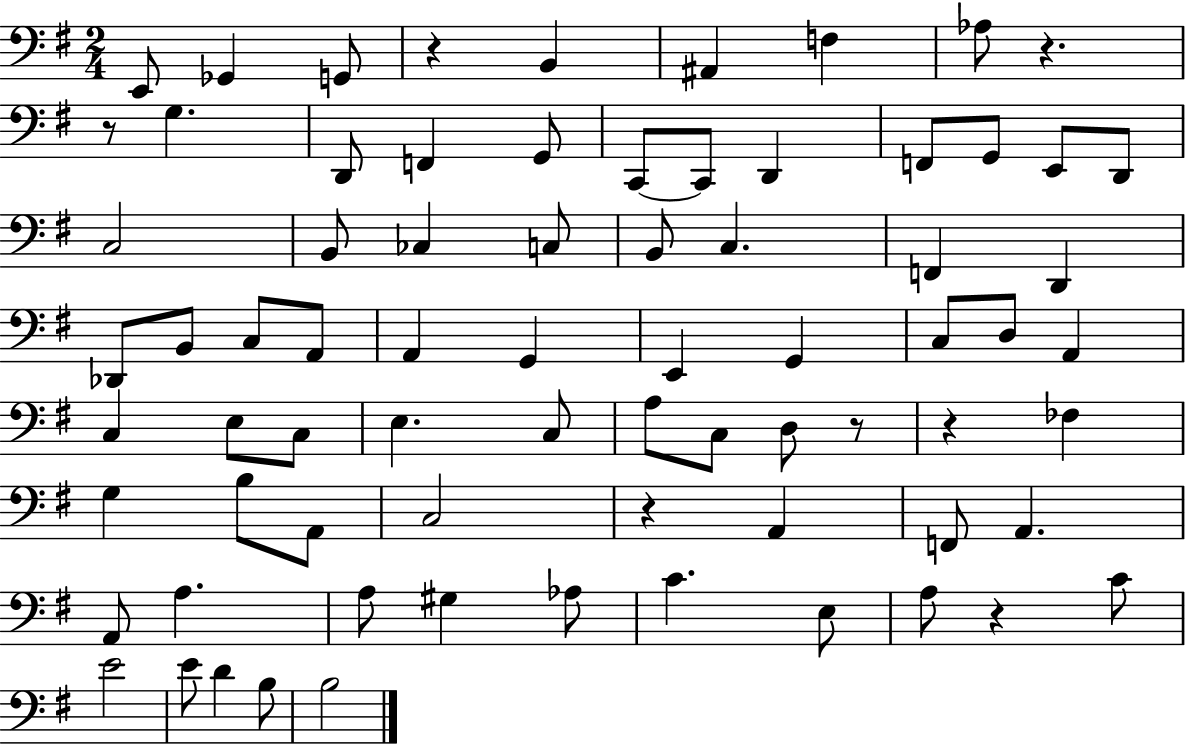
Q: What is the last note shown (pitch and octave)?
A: B3